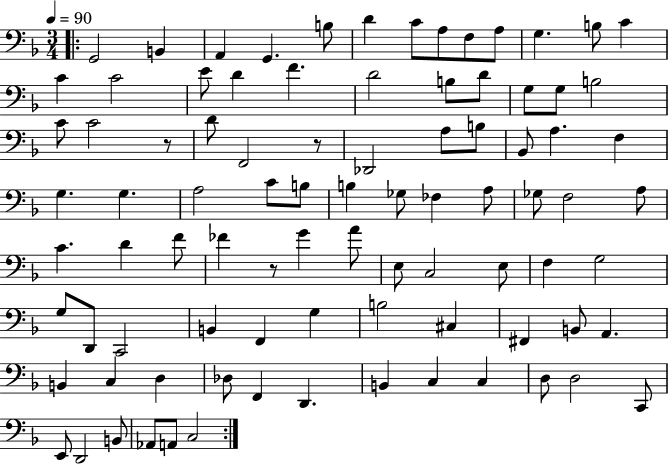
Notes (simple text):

G2/h B2/q A2/q G2/q. B3/e D4/q C4/e A3/e F3/e A3/e G3/q. B3/e C4/q C4/q C4/h E4/e D4/q F4/q. D4/h B3/e D4/e G3/e G3/e B3/h C4/e C4/h R/e D4/e F2/h R/e Db2/h A3/e B3/e Bb2/e A3/q. F3/q G3/q. G3/q. A3/h C4/e B3/e B3/q Gb3/e Fb3/q A3/e Gb3/e F3/h A3/e C4/q. D4/q F4/e Fb4/q R/e G4/q A4/e E3/e C3/h E3/e F3/q G3/h G3/e D2/e C2/h B2/q F2/q G3/q B3/h C#3/q F#2/q B2/e A2/q. B2/q C3/q D3/q Db3/e F2/q D2/q. B2/q C3/q C3/q D3/e D3/h C2/e E2/e D2/h B2/e Ab2/e A2/e C3/h